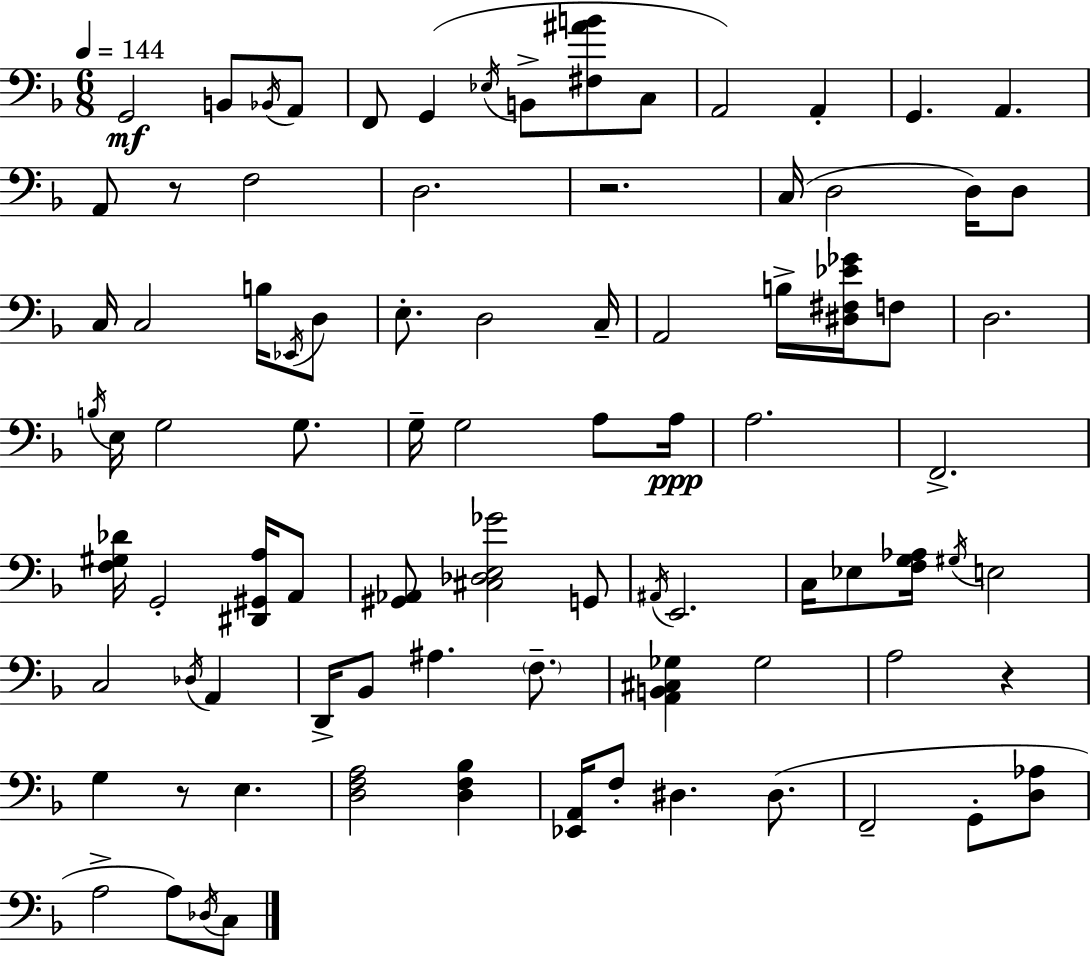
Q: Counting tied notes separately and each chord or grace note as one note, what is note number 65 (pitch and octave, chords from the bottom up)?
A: F3